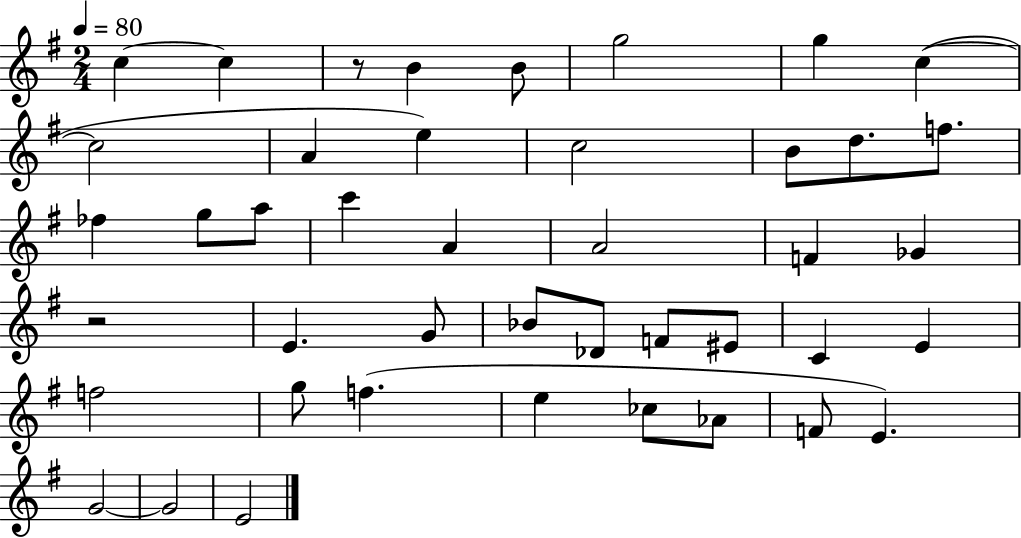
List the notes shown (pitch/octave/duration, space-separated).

C5/q C5/q R/e B4/q B4/e G5/h G5/q C5/q C5/h A4/q E5/q C5/h B4/e D5/e. F5/e. Fb5/q G5/e A5/e C6/q A4/q A4/h F4/q Gb4/q R/h E4/q. G4/e Bb4/e Db4/e F4/e E#4/e C4/q E4/q F5/h G5/e F5/q. E5/q Cb5/e Ab4/e F4/e E4/q. G4/h G4/h E4/h